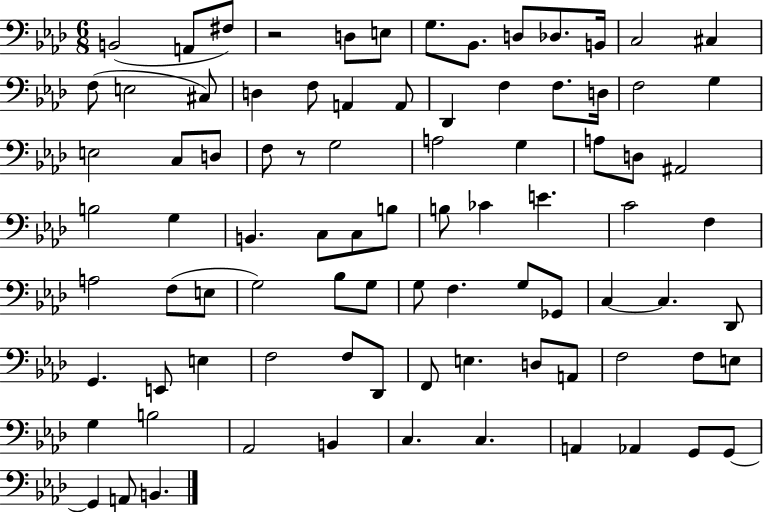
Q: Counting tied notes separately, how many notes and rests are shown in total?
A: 87